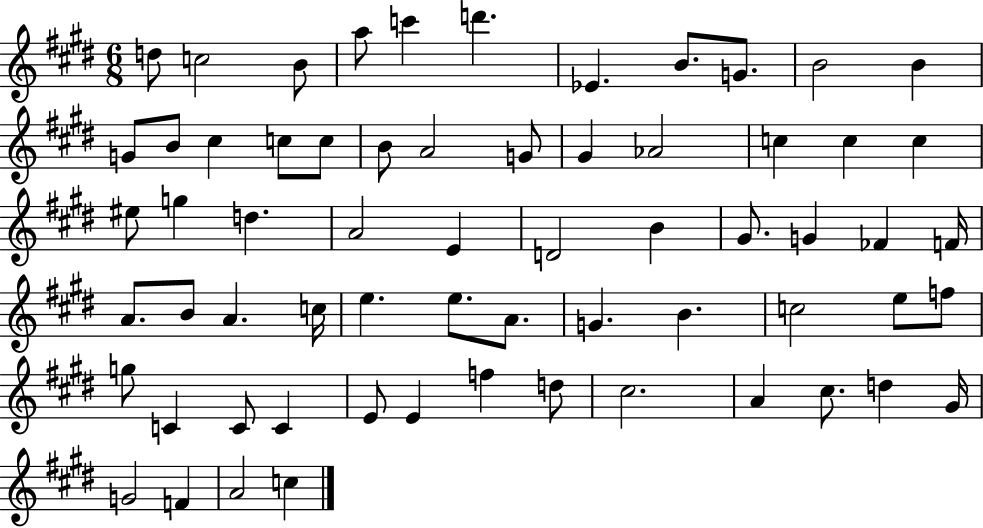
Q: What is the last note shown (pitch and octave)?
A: C5